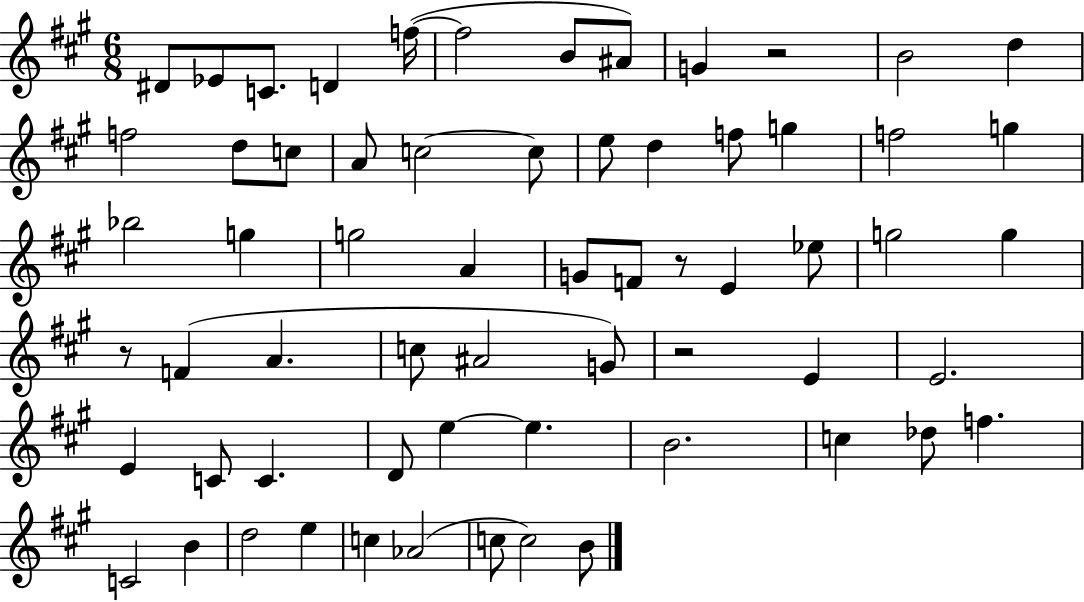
D#4/e Eb4/e C4/e. D4/q F5/s F5/h B4/e A#4/e G4/q R/h B4/h D5/q F5/h D5/e C5/e A4/e C5/h C5/e E5/e D5/q F5/e G5/q F5/h G5/q Bb5/h G5/q G5/h A4/q G4/e F4/e R/e E4/q Eb5/e G5/h G5/q R/e F4/q A4/q. C5/e A#4/h G4/e R/h E4/q E4/h. E4/q C4/e C4/q. D4/e E5/q E5/q. B4/h. C5/q Db5/e F5/q. C4/h B4/q D5/h E5/q C5/q Ab4/h C5/e C5/h B4/e